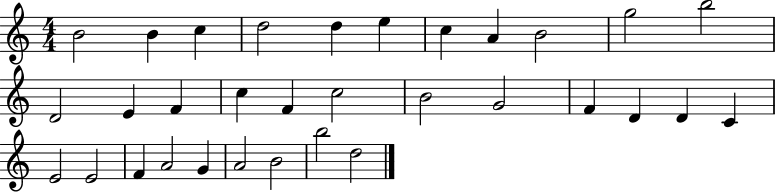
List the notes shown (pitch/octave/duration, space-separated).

B4/h B4/q C5/q D5/h D5/q E5/q C5/q A4/q B4/h G5/h B5/h D4/h E4/q F4/q C5/q F4/q C5/h B4/h G4/h F4/q D4/q D4/q C4/q E4/h E4/h F4/q A4/h G4/q A4/h B4/h B5/h D5/h